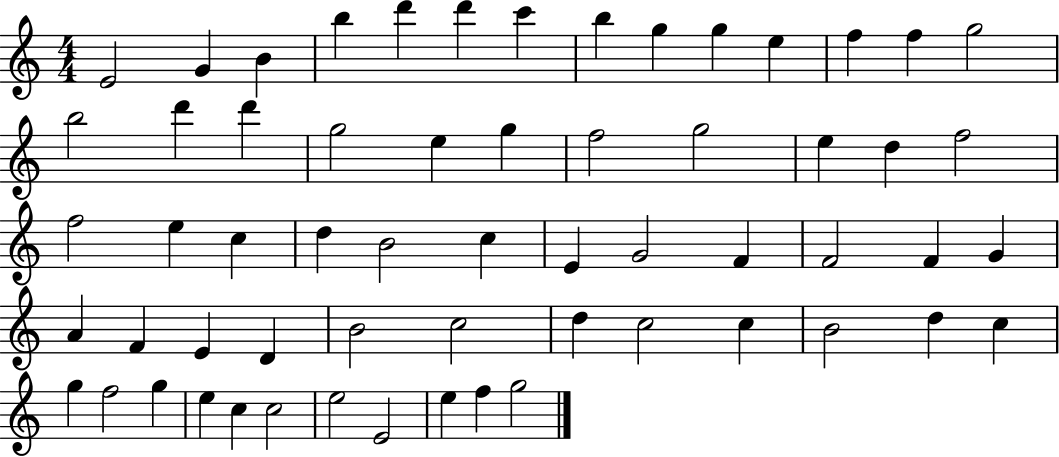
{
  \clef treble
  \numericTimeSignature
  \time 4/4
  \key c \major
  e'2 g'4 b'4 | b''4 d'''4 d'''4 c'''4 | b''4 g''4 g''4 e''4 | f''4 f''4 g''2 | \break b''2 d'''4 d'''4 | g''2 e''4 g''4 | f''2 g''2 | e''4 d''4 f''2 | \break f''2 e''4 c''4 | d''4 b'2 c''4 | e'4 g'2 f'4 | f'2 f'4 g'4 | \break a'4 f'4 e'4 d'4 | b'2 c''2 | d''4 c''2 c''4 | b'2 d''4 c''4 | \break g''4 f''2 g''4 | e''4 c''4 c''2 | e''2 e'2 | e''4 f''4 g''2 | \break \bar "|."
}